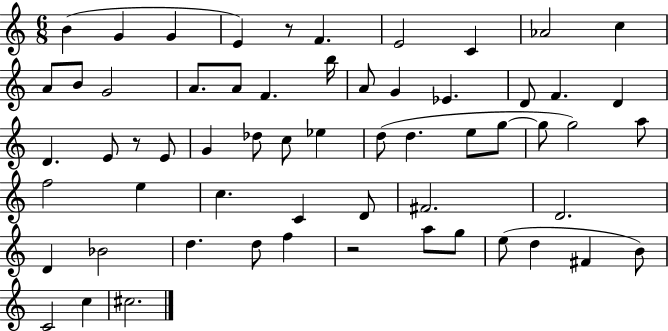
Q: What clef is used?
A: treble